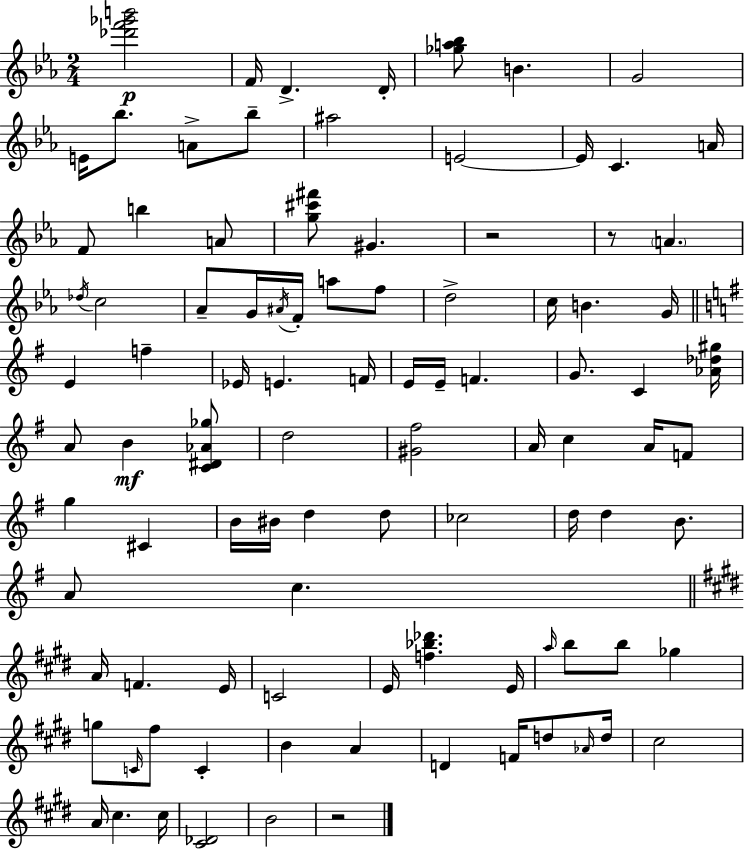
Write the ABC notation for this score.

X:1
T:
M:2/4
L:1/8
K:Cm
!p![_d'f'_g'=b']4 | F/2 !accent!D3 .D/2 | [_g=ab] =B3 | G4 |
=E/2 b3/2 !accent!=A !tenuto!b | ^a4 | =E4- | =E/2 C3 =A/2 |
F =b2 =A | [g^c'^f'] ^G3 | z4 | z =A3 |
{/_d/2} c4 | !tenuto!A G/2 {/^A/2} .F/2 =a f | !accent!d4 | c/2 =B3 G/2 ||
K:G
E2 !tenuto!=f2 | _E/2 =E3 =F/2 | E/2 !tenuto!E/2 =F3 | G3/2 C2 [_A_d^g]/2 |
A !mf!B2 [C^D_A_g] | d4 | [^Gf]4 | A/2 c2 A/2 =F |
g2 ^C2 | B/2 ^B/2 d2 d | _c4 | d/2 d2 B3/2 |
A c3 ||
K:E
A/2 =F3 E/2 | =C4 | E/2 [=f_b_d']3 E/2 | {a/2} b b _g2 |
=g {=C/2} f .=C2 | B2 A2 | =D2 =F/2 =d {_A/2} =d/2 | c4 |
A/2 c3 c/2 | [C_D]4 | B4 | z4 |]